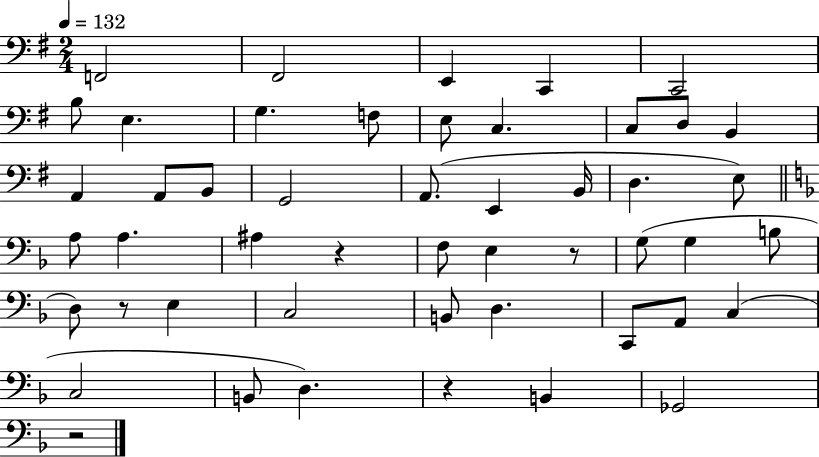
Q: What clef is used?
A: bass